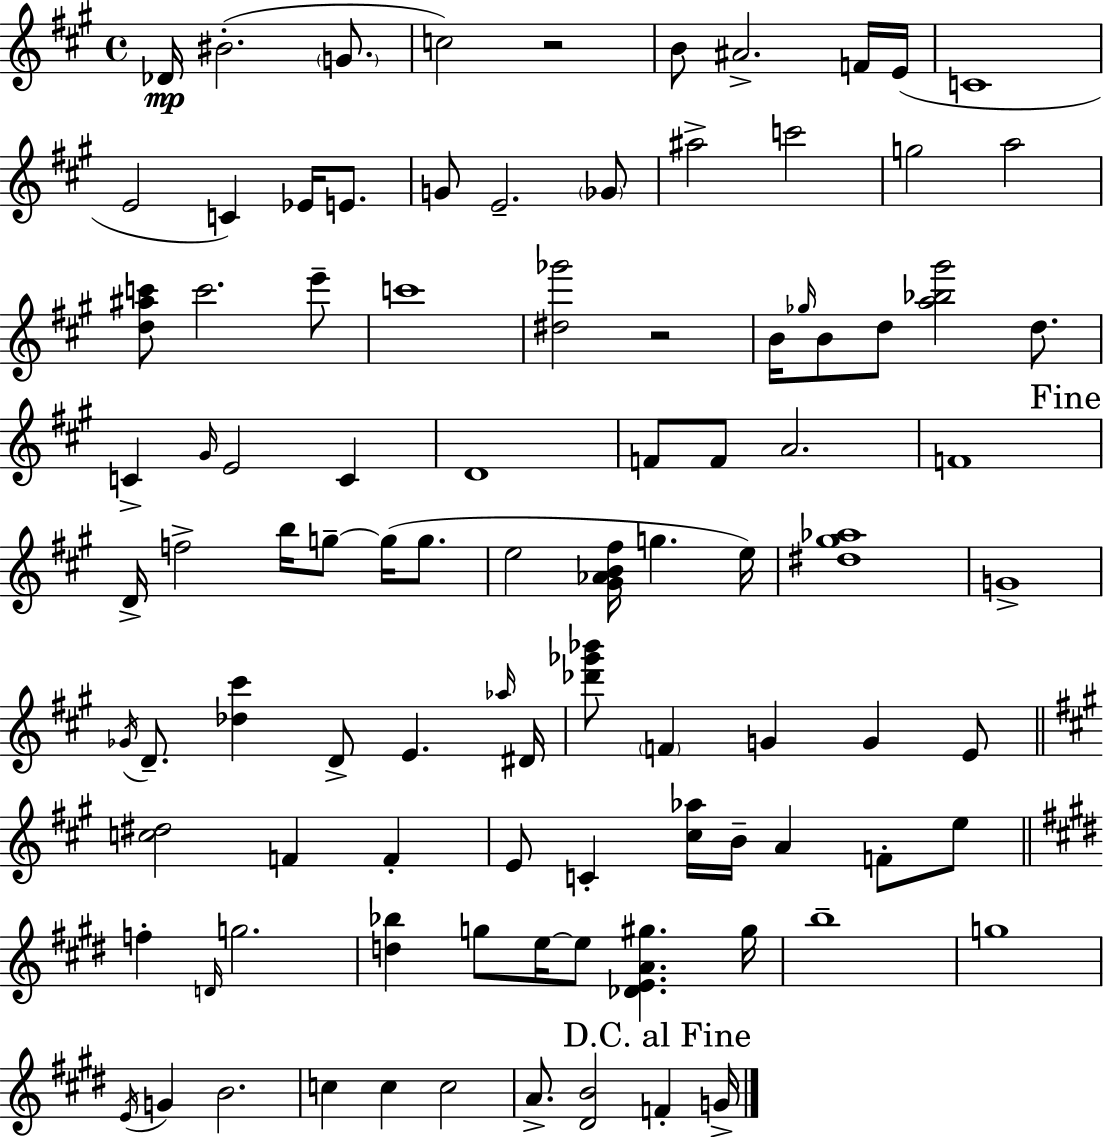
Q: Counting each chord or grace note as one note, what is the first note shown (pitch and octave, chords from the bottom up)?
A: Db4